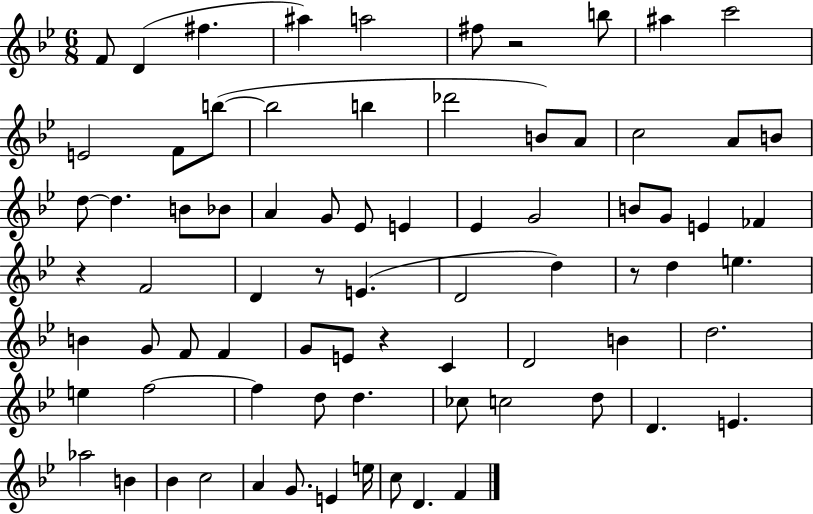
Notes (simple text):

F4/e D4/q F#5/q. A#5/q A5/h F#5/e R/h B5/e A#5/q C6/h E4/h F4/e B5/e B5/h B5/q Db6/h B4/e A4/e C5/h A4/e B4/e D5/e D5/q. B4/e Bb4/e A4/q G4/e Eb4/e E4/q Eb4/q G4/h B4/e G4/e E4/q Fb4/q R/q F4/h D4/q R/e E4/q. D4/h D5/q R/e D5/q E5/q. B4/q G4/e F4/e F4/q G4/e E4/e R/q C4/q D4/h B4/q D5/h. E5/q F5/h F5/q D5/e D5/q. Cb5/e C5/h D5/e D4/q. E4/q. Ab5/h B4/q Bb4/q C5/h A4/q G4/e. E4/q E5/s C5/e D4/q. F4/q